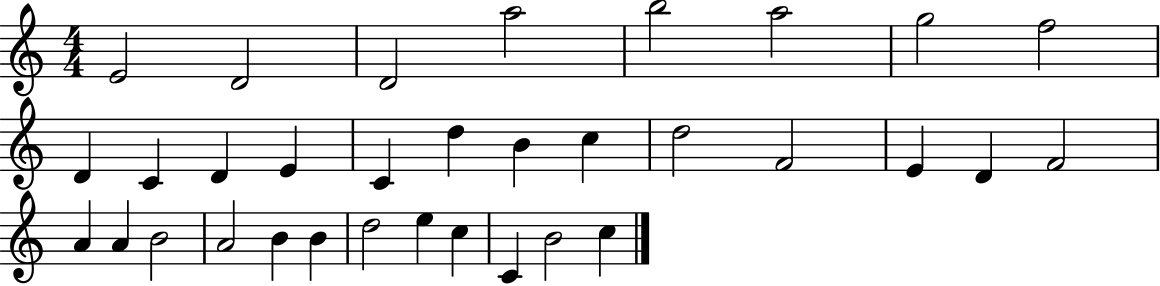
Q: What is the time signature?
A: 4/4